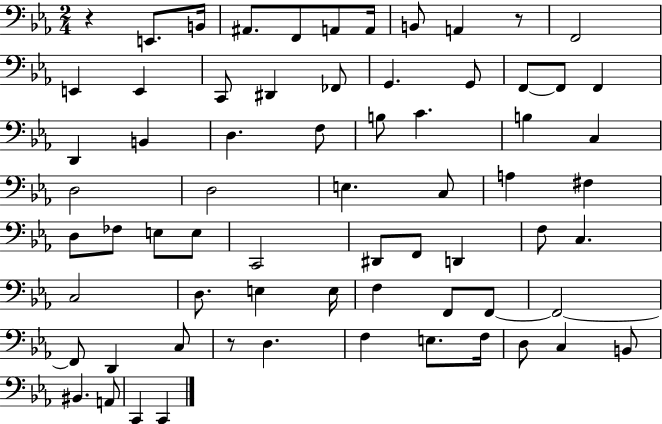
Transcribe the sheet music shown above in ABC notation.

X:1
T:
M:2/4
L:1/8
K:Eb clef=bass
z2 =E,,3/2 =B,,/2 | ^A,,3/2 F,, =A,, =A,,/2 | =B,, =A,,2 z | F,,4 |
=E,,2 =E,,2 | C,, ^D,,2 _F,, | G,,3 G,, | F,,- F,, F,,2 |
D,,2 =B,,2 | D,3 F, | =B, C3 | =B,2 C,2 |
D,4 | D,4 | =E,3 C, | =A,2 ^F,2 |
D, _F, =E, =E, | C,,4 | ^D,, F,, =D,,2 | F, C,3 |
C,4 | D,3/2 =E,2 =E,/2 | F,2 F,, F,,- | F,,4- |
F,, D,,2 C, | z D,3 | F,2 =E,3/2 F,/2 | D, C,2 =B,, |
^B,,3 =A,, | C,,2 C,,2 |]